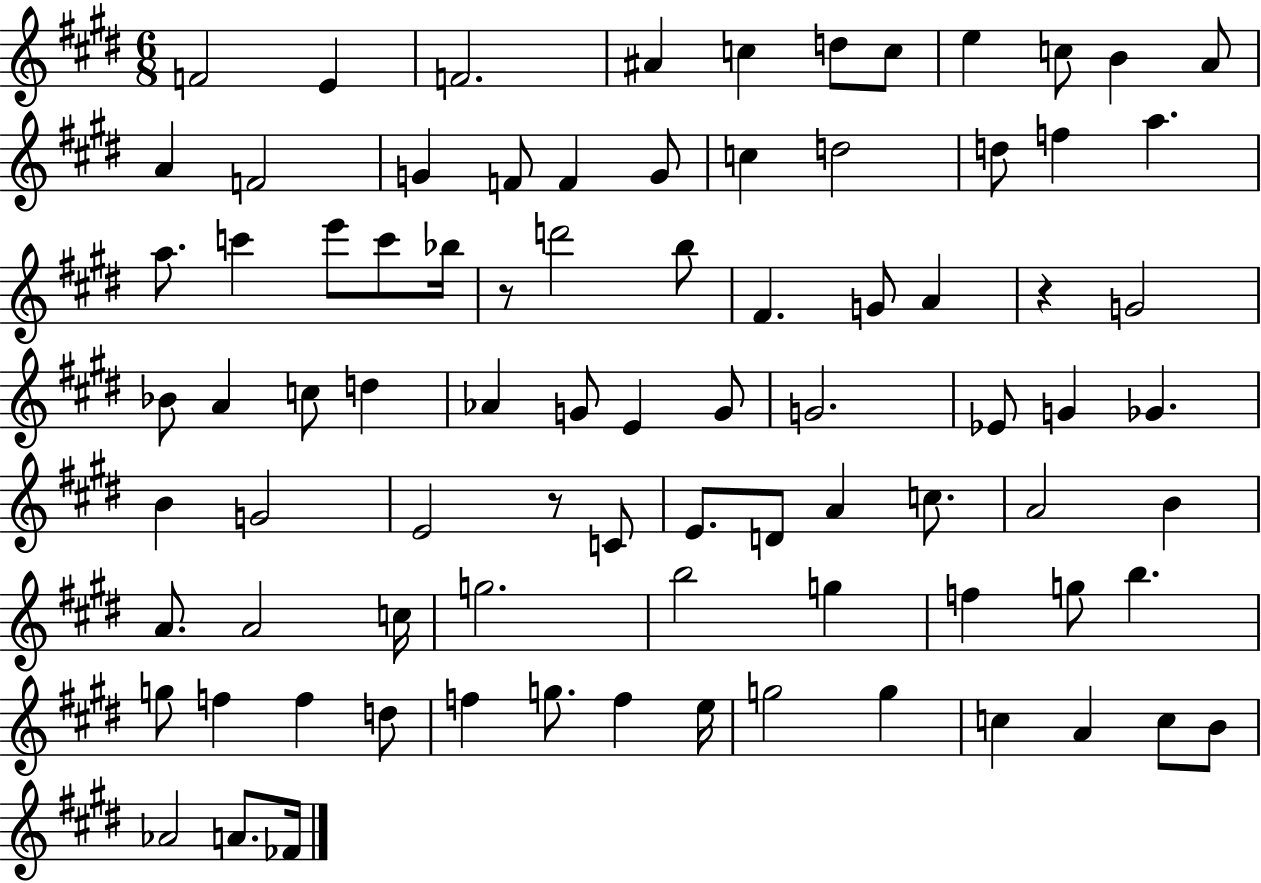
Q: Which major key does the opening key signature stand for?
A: E major